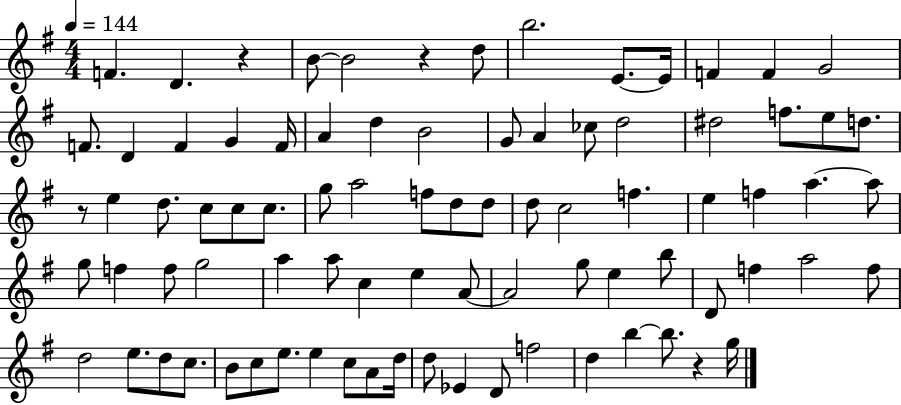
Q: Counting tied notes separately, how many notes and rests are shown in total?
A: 84